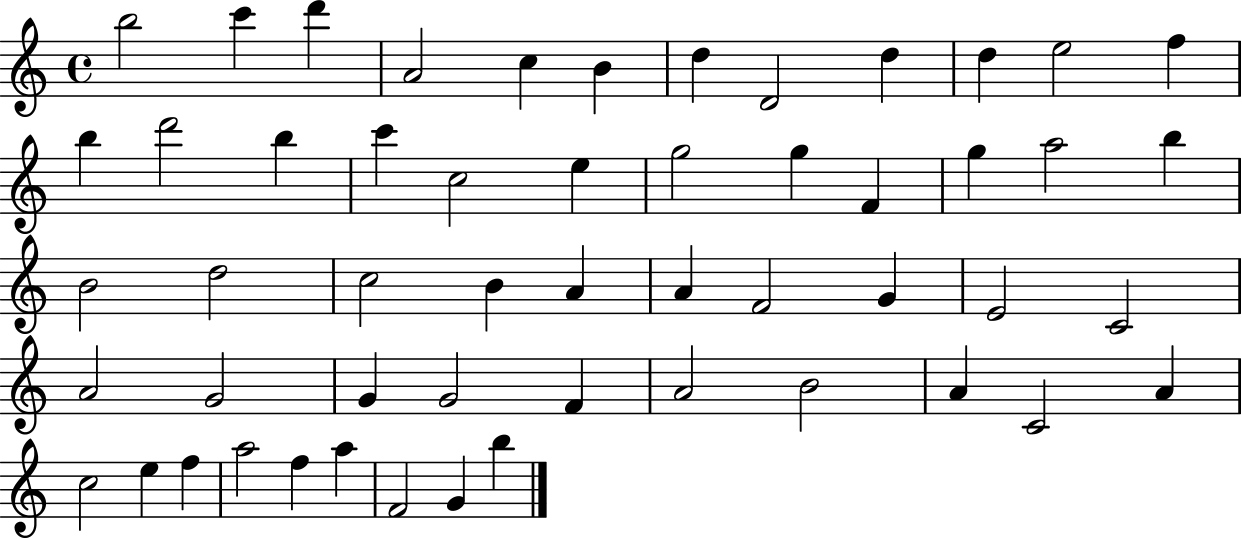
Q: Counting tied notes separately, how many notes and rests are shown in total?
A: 53